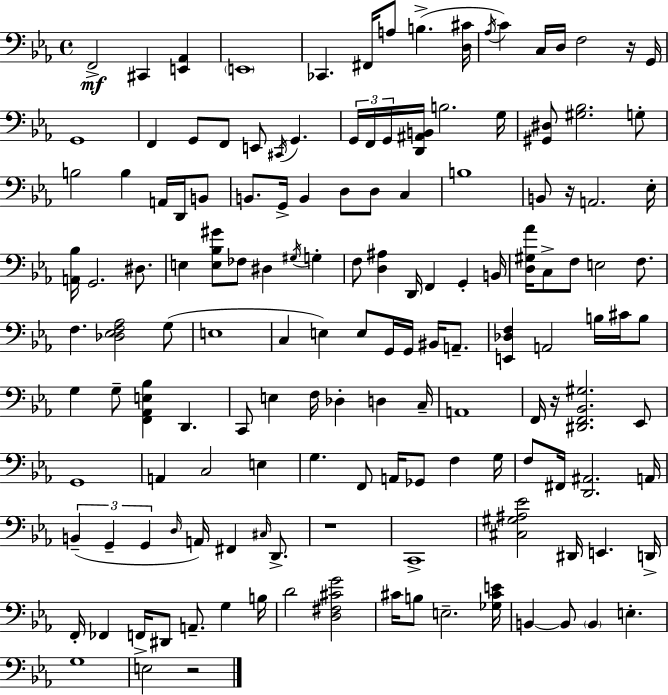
F2/h C#2/q [E2,Ab2]/q E2/w Cb2/q. F#2/s A3/e B3/q. [D3,C#4]/s {Ab3/s} C4/q C3/s D3/s F3/h R/s G2/s G2/w F2/q G2/e F2/e E2/e {C#2/s} G2/q. 3(G2/s F2/s G2/s) [D2,A#2,B2]/s B3/h. G3/s [G#2,D#3]/e [G#3,Bb3]/h. G3/e B3/h B3/q A2/s D2/s B2/e B2/e. G2/s B2/q D3/e D3/e C3/q B3/w B2/e R/s A2/h. Eb3/s [A2,Bb3]/s G2/h. D#3/e. E3/q [E3,Bb3,G#4]/e Fb3/e D#3/q {G#3/s} G3/q F3/e [D3,A#3]/q D2/s F2/q G2/q B2/s [D3,G#3,Ab4]/s C3/e F3/e E3/h F3/e. F3/q. [Db3,Eb3,F3,Ab3]/h G3/e E3/w C3/q E3/q E3/e G2/s G2/s B#2/s A2/e. [E2,Db3,F3]/q A2/h B3/s C#4/s B3/e G3/q G3/e [F2,Ab2,E3,Bb3]/q D2/q. C2/e E3/q F3/s Db3/q D3/q C3/s A2/w F2/s R/s [D#2,F2,Bb2,G#3]/h. Eb2/e G2/w A2/q C3/h E3/q G3/q. F2/e A2/s Gb2/e F3/q G3/s F3/e F#2/s [D2,A#2]/h. A2/s 3(B2/q G2/q G2/q) {D3/s} A2/s F#2/q {C#3/s} D2/e. R/w C2/w [C#3,G#3,A#3,Eb4]/h D#2/s E2/q. D2/s F2/s Fb2/q F2/s D#2/e A2/e. G3/q B3/s D4/h [D3,F#3,C#4,G4]/h C#4/s B3/e E3/h. [Gb3,C#4,E4]/s B2/q B2/e B2/q E3/q. G3/w E3/h R/h